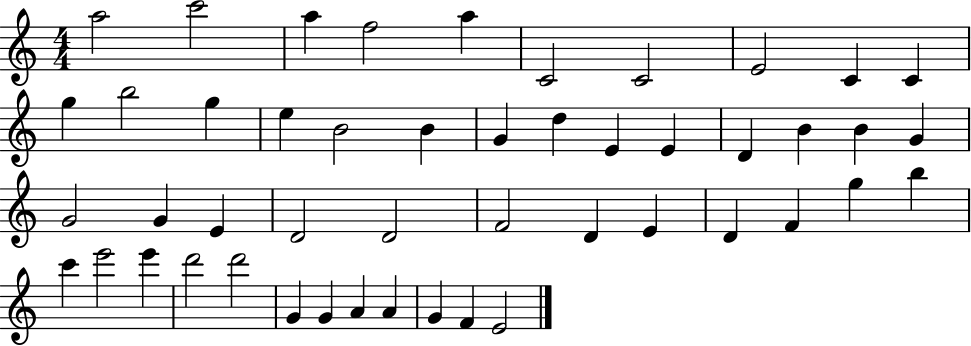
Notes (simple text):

A5/h C6/h A5/q F5/h A5/q C4/h C4/h E4/h C4/q C4/q G5/q B5/h G5/q E5/q B4/h B4/q G4/q D5/q E4/q E4/q D4/q B4/q B4/q G4/q G4/h G4/q E4/q D4/h D4/h F4/h D4/q E4/q D4/q F4/q G5/q B5/q C6/q E6/h E6/q D6/h D6/h G4/q G4/q A4/q A4/q G4/q F4/q E4/h